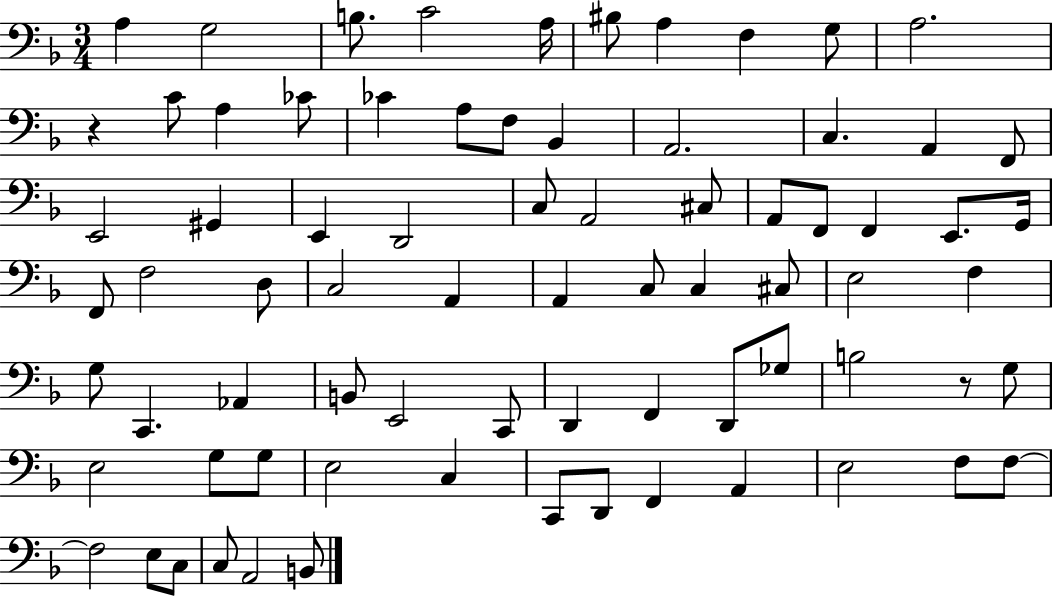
A3/q G3/h B3/e. C4/h A3/s B#3/e A3/q F3/q G3/e A3/h. R/q C4/e A3/q Cb4/e Cb4/q A3/e F3/e Bb2/q A2/h. C3/q. A2/q F2/e E2/h G#2/q E2/q D2/h C3/e A2/h C#3/e A2/e F2/e F2/q E2/e. G2/s F2/e F3/h D3/e C3/h A2/q A2/q C3/e C3/q C#3/e E3/h F3/q G3/e C2/q. Ab2/q B2/e E2/h C2/e D2/q F2/q D2/e Gb3/e B3/h R/e G3/e E3/h G3/e G3/e E3/h C3/q C2/e D2/e F2/q A2/q E3/h F3/e F3/e F3/h E3/e C3/e C3/e A2/h B2/e